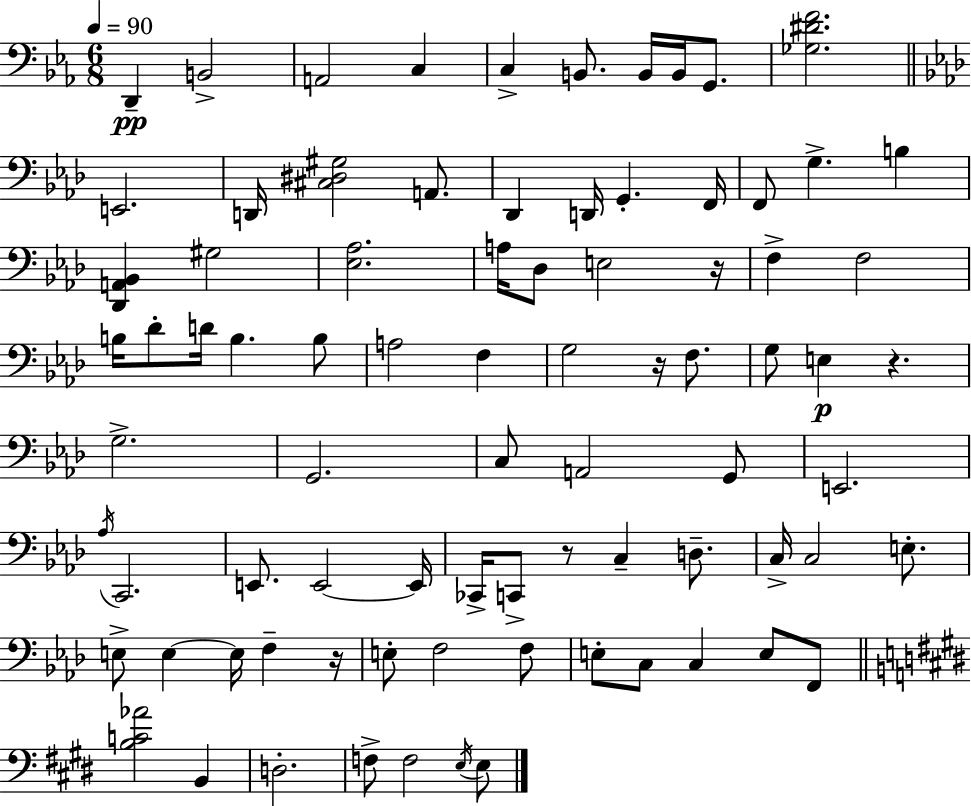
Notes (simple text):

D2/q B2/h A2/h C3/q C3/q B2/e. B2/s B2/s G2/e. [Gb3,D#4,F4]/h. E2/h. D2/s [C#3,D#3,G#3]/h A2/e. Db2/q D2/s G2/q. F2/s F2/e G3/q. B3/q [Db2,A2,Bb2]/q G#3/h [Eb3,Ab3]/h. A3/s Db3/e E3/h R/s F3/q F3/h B3/s Db4/e D4/s B3/q. B3/e A3/h F3/q G3/h R/s F3/e. G3/e E3/q R/q. G3/h. G2/h. C3/e A2/h G2/e E2/h. {Ab3/s} C2/h. E2/e. E2/h E2/s Cb2/s C2/e R/e C3/q D3/e. C3/s C3/h E3/e. E3/e E3/q E3/s F3/q R/s E3/e F3/h F3/e E3/e C3/e C3/q E3/e F2/e [B3,C4,Ab4]/h B2/q D3/h. F3/e F3/h {E3/s} E3/e